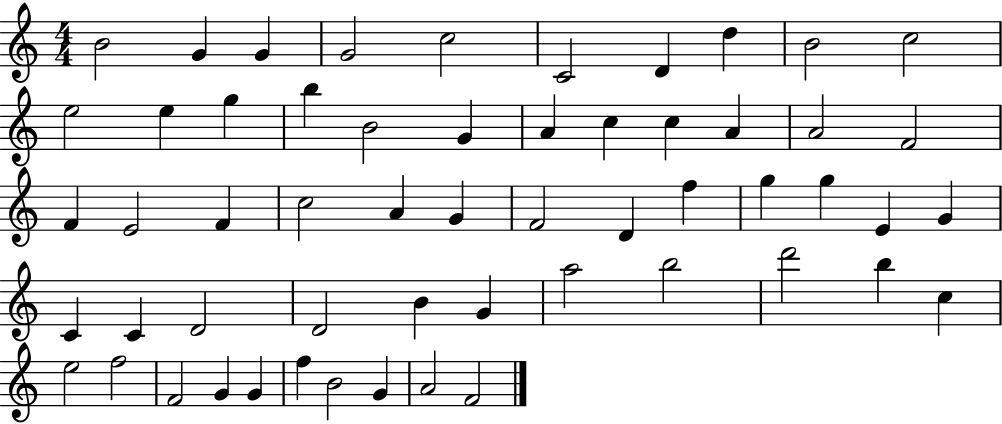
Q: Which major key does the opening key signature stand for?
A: C major